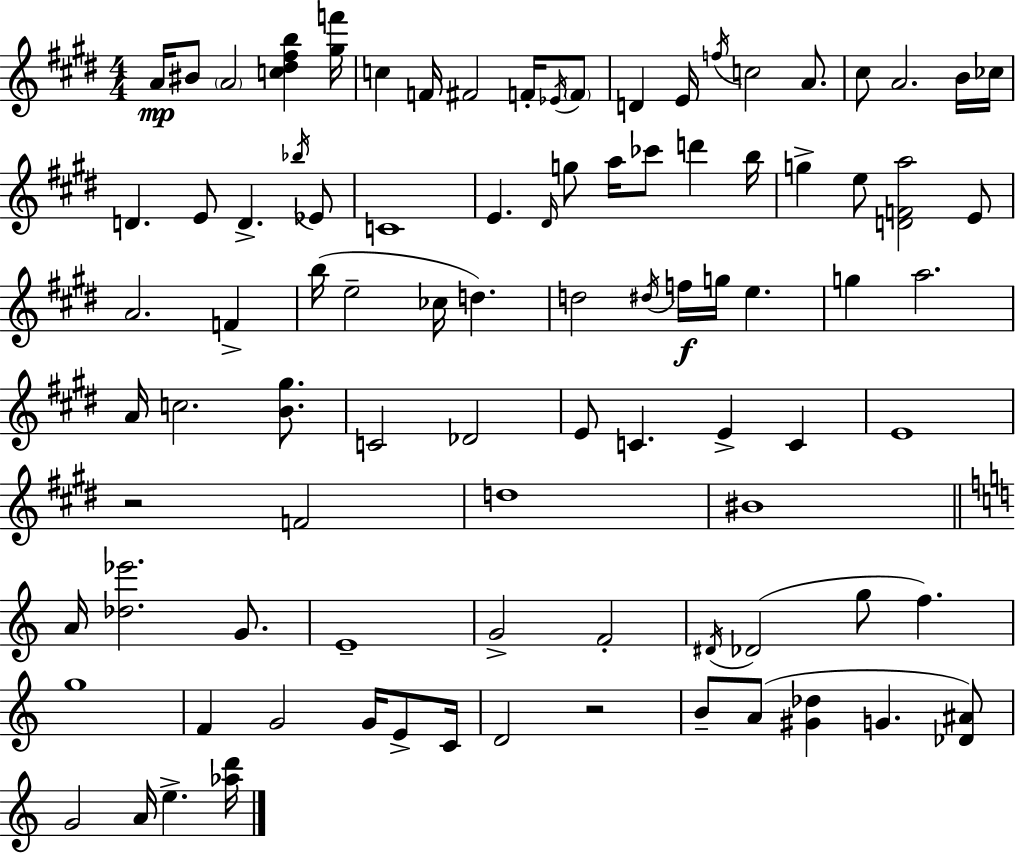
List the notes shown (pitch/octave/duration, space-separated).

A4/s B#4/e A4/h [C5,D#5,F#5,B5]/q [G#5,F6]/s C5/q F4/s F#4/h F4/s {Eb4/s} F4/e D4/q E4/s {F5/s} C5/h A4/e. C#5/e A4/h. B4/s Cb5/s D4/q. E4/e D4/q. {Bb5/s} Eb4/e C4/w E4/q. {D#4/s} G5/e A5/s Cb6/e D6/q B5/s G5/q E5/e [D4,F4,A5]/h E4/e A4/h. F4/q B5/s E5/h Cb5/s D5/q. D5/h {D#5/s} F5/s G5/s E5/q. G5/q A5/h. A4/s C5/h. [B4,G#5]/e. C4/h Db4/h E4/e C4/q. E4/q C4/q E4/w R/h F4/h D5/w B#4/w A4/s [Db5,Eb6]/h. G4/e. E4/w G4/h F4/h {D#4/s} Db4/h G5/e F5/q. G5/w F4/q G4/h G4/s E4/e C4/s D4/h R/h B4/e A4/e [G#4,Db5]/q G4/q. [Db4,A#4]/e G4/h A4/s E5/q. [Ab5,D6]/s